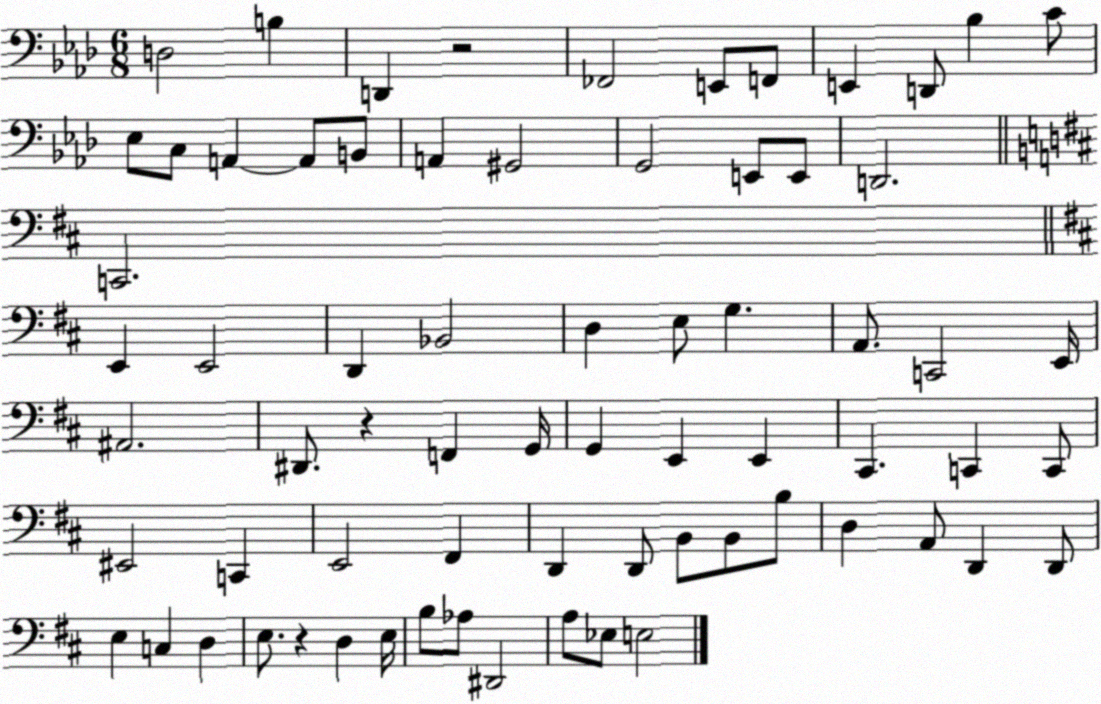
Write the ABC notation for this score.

X:1
T:
M:6/8
L:1/8
K:Ab clef=bass
=D,4 =B,2 | =D,,2 z4 | _F,,4 =E,, =F,, | =E,,2 =D,, B,2 C |
E, C, =A,,2- =A,, =B,, | =A,,2 ^G,,4 | G,,4 =E,, =E,, | =D,,6 ||
K:Bm clef=bass
=C,,6 ||
K:Bm clef=bass
E,,2 E,,4 | D,,2 _B,,4 | D,2 E, G,3 | A,,3/2 =C,,4 E,,/2 |
^A,,6 | ^D,,3/2 z2 =F,,2 G,,/2 | G,,2 E,,2 E,,2 | C,,3 =C,,2 =C,, |
^E,,4 =C,,2 | E,,4 F,,2 | D,,2 D,, B,, B,, B, | D,2 A,, D,,2 D,, |
E,2 =C,2 D,2 | E,3/2 z2 D,2 E,/2 | B, _A, ^D,,4 | A, _E, =E,4 |]